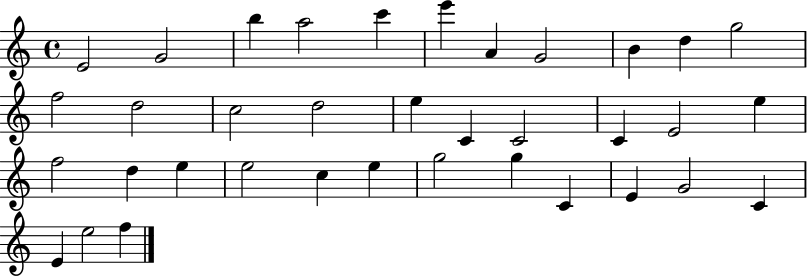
E4/h G4/h B5/q A5/h C6/q E6/q A4/q G4/h B4/q D5/q G5/h F5/h D5/h C5/h D5/h E5/q C4/q C4/h C4/q E4/h E5/q F5/h D5/q E5/q E5/h C5/q E5/q G5/h G5/q C4/q E4/q G4/h C4/q E4/q E5/h F5/q